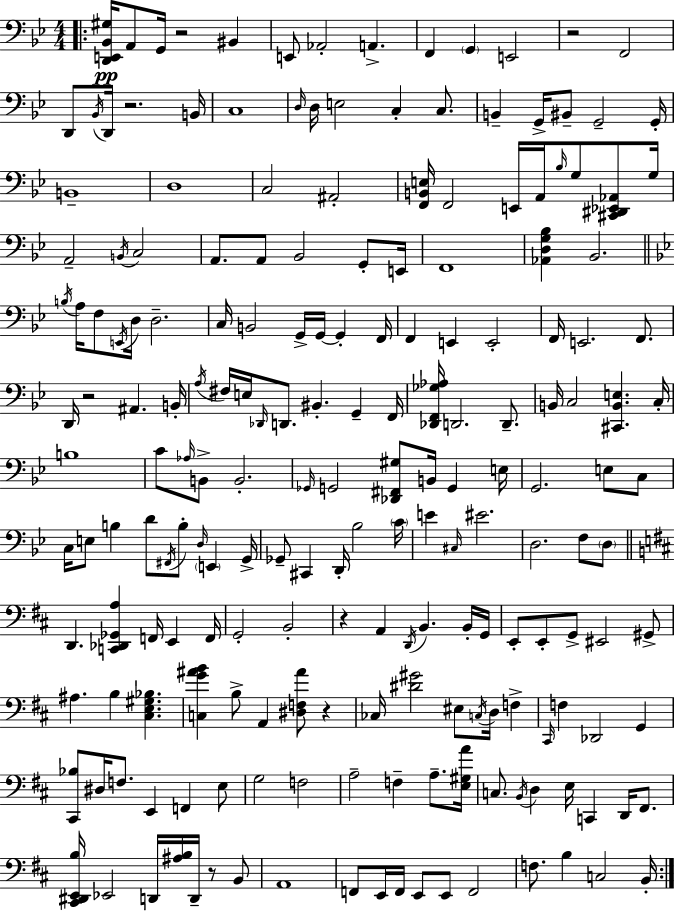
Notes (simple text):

[D2,E2,Bb2,G#3]/s A2/e G2/s R/h B#2/q E2/e Ab2/h A2/q. F2/q G2/q E2/h R/h F2/h D2/e {Bb2/s} D2/s R/h. B2/s C3/w {D3/s} D3/s E3/h C3/q C3/e. B2/q G2/s B#2/e G2/h G2/s B2/w D3/w C3/h A#2/h [F2,B2,E3]/s F2/h E2/s A2/s {Bb3/s} G3/e [C#2,D#2,Eb2,Ab2]/e G3/s A2/h {B2/s} C3/h A2/e. A2/e Bb2/h G2/e E2/s F2/w [Ab2,D3,G3,Bb3]/q Bb2/h. {B3/s} A3/s F3/e {E2/s} D3/s D3/h. C3/s B2/h G2/s G2/s G2/q F2/s F2/q E2/q E2/h F2/s E2/h. F2/e. D2/s R/h A#2/q. B2/s {A3/s} F#3/s E3/s {Db2/s} D2/e. B#2/q. G2/q F2/s [Db2,F2,Gb3,Ab3]/s D2/h. D2/e. B2/s C3/h [C#2,B2,E3]/q. C3/s B3/w C4/e {Ab3/s} B2/e B2/h. {Gb2/s} G2/h [Db2,F#2,G#3]/e B2/s G2/q E3/s G2/h. E3/e C3/e C3/s E3/e B3/q D4/e {F#2/s} B3/e {D3/s} E2/q G2/s Gb2/e C#2/q D2/s Bb3/h C4/s E4/q {C#3/s} E#4/h. D3/h. F3/e D3/e D2/q. [C2,Db2,Gb2,A3]/q F2/s E2/q F2/s G2/h B2/h R/q A2/q {D2/s} B2/q. B2/s G2/s E2/e E2/e G2/e E#2/h G#2/e A#3/q. B3/q [C#3,E3,G#3,Bb3]/q. [C3,G4,A#4,B4]/q B3/e A2/q [D#3,F3,A#4]/e R/q Cb3/s [D#4,G#4]/h E#3/e {C3/s} D3/s F3/q {C#2/s} F3/q Db2/h G2/q [C#2,Bb3]/e D#3/s F3/e. E2/q F2/q E3/e G3/h F3/h A3/h F3/q A3/e. [E3,G#3,A4]/s C3/e. {B2/s} D3/q E3/s C2/q D2/s F#2/e. [C#2,D#2,E2,B3]/s Eb2/h D2/s [A#3,B3]/s D2/s R/e B2/e A2/w F2/e E2/s F2/s E2/e E2/e F2/h F3/e. B3/q C3/h B2/s